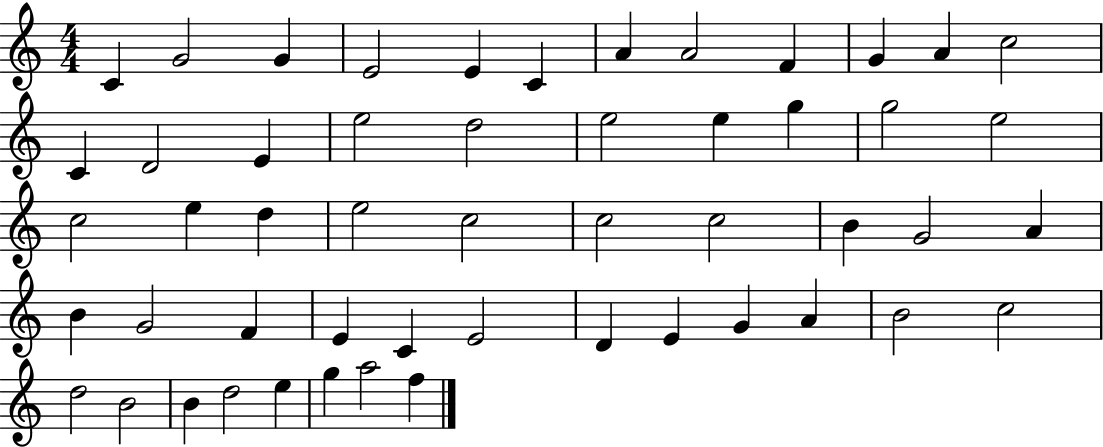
C4/q G4/h G4/q E4/h E4/q C4/q A4/q A4/h F4/q G4/q A4/q C5/h C4/q D4/h E4/q E5/h D5/h E5/h E5/q G5/q G5/h E5/h C5/h E5/q D5/q E5/h C5/h C5/h C5/h B4/q G4/h A4/q B4/q G4/h F4/q E4/q C4/q E4/h D4/q E4/q G4/q A4/q B4/h C5/h D5/h B4/h B4/q D5/h E5/q G5/q A5/h F5/q